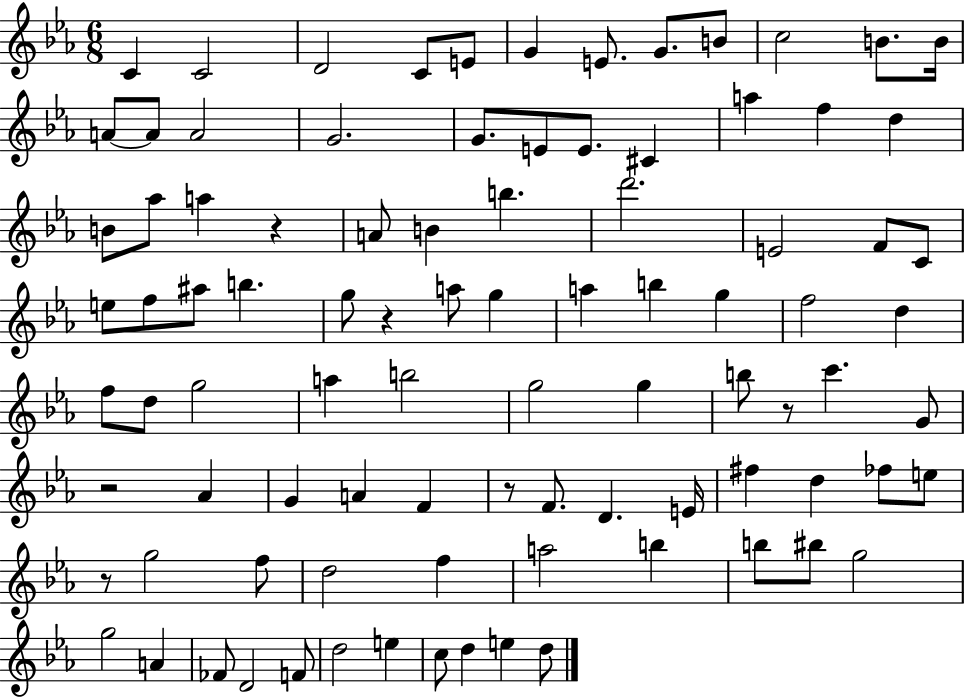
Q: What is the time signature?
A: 6/8